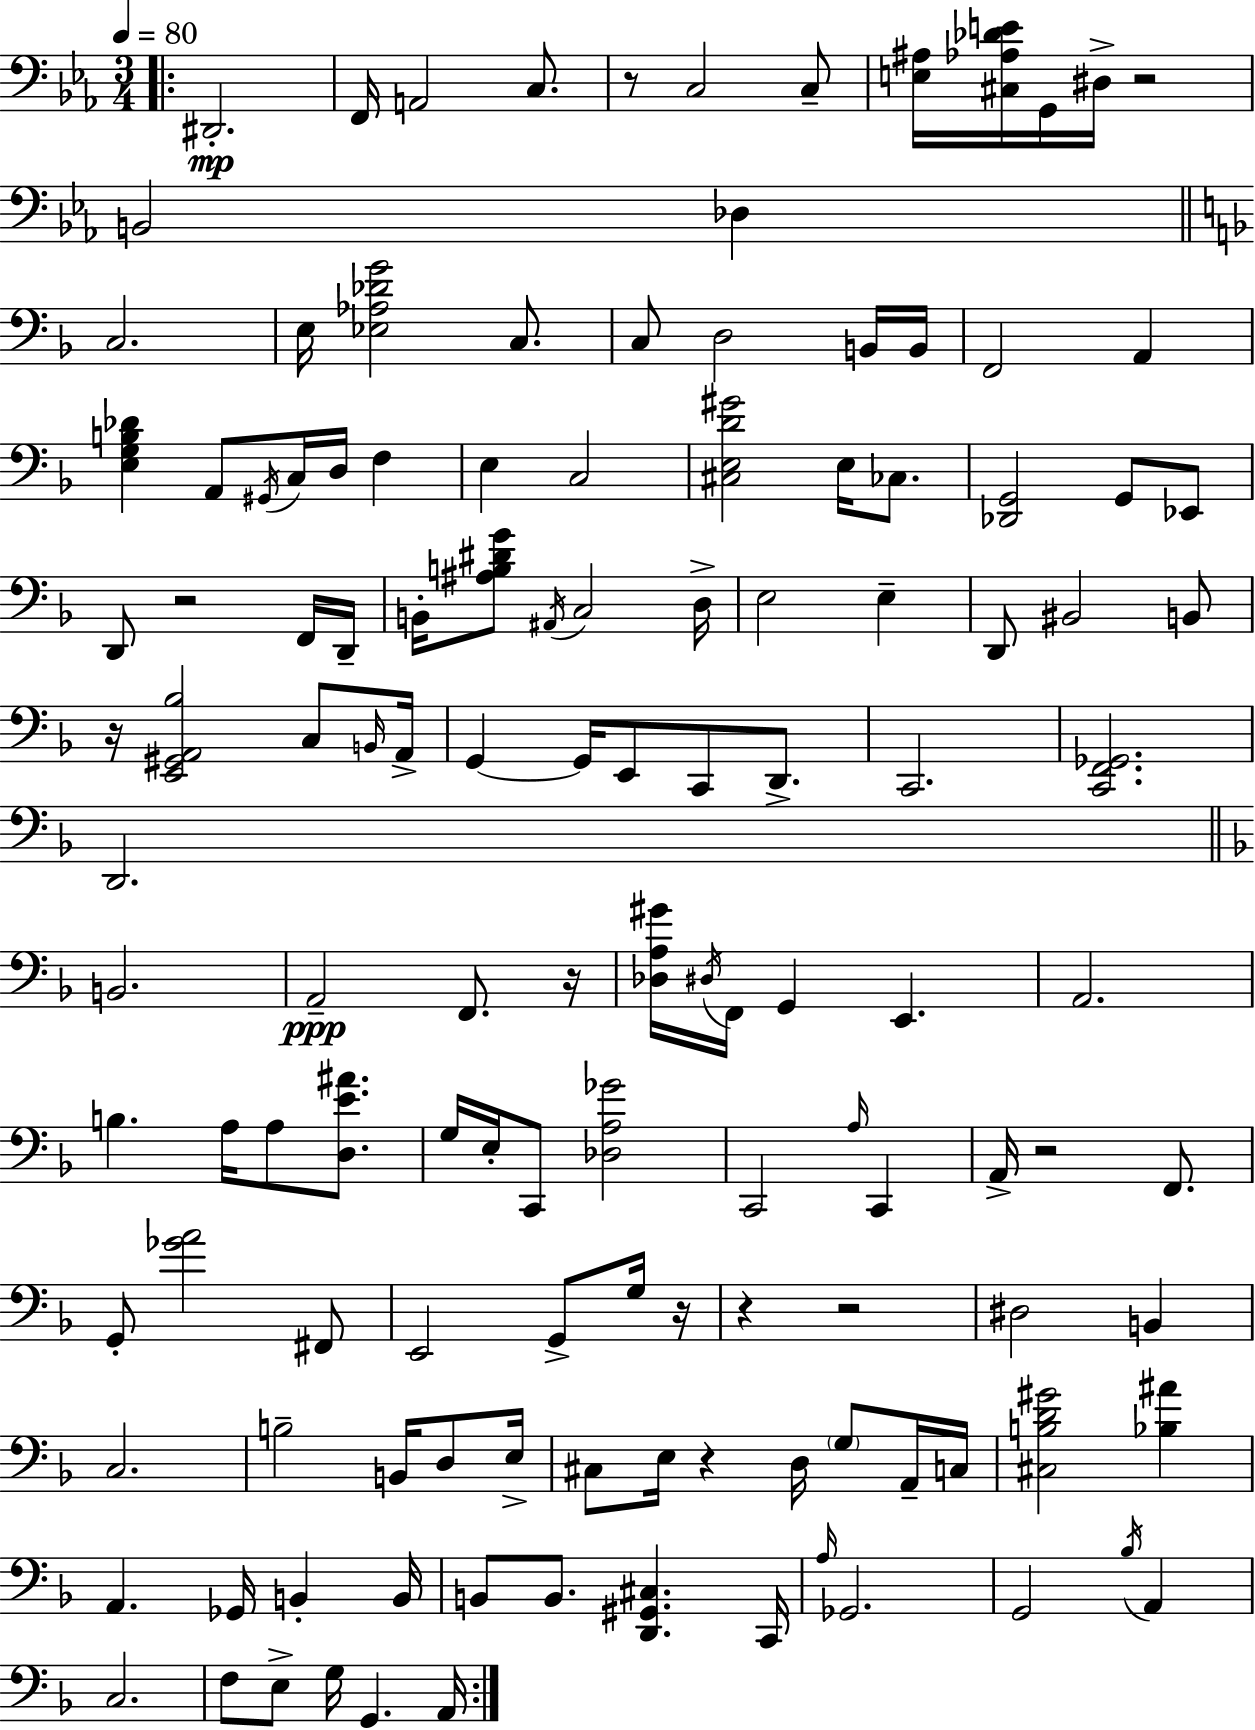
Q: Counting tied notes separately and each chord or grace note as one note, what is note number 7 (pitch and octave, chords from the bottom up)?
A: [E3,A#3]